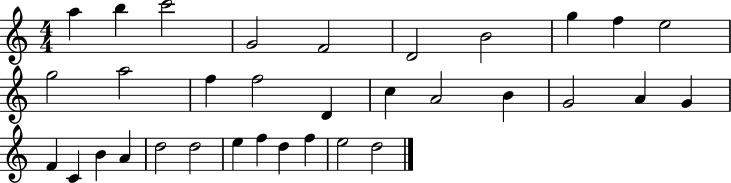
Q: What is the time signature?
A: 4/4